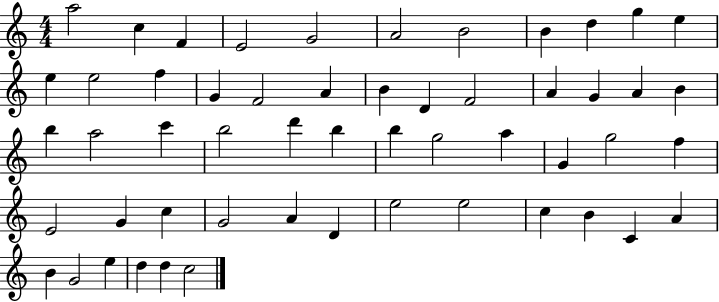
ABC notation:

X:1
T:
M:4/4
L:1/8
K:C
a4 c2 F2 | E4 G4 | A4 B4 | B2 d2 g2 e2 |
e2 e4 f2 | G2 F4 A2 | B2 D2 F4 | A2 G2 A2 B2 |
b2 a4 c'2 | b4 d'2 b2 | b2 g4 a2 | G2 g4 f2 |
E4 G2 c2 | G4 A2 D2 | e4 e4 | c2 B2 C2 A2 |
B2 G4 e2 | d2 d2 c4 |]